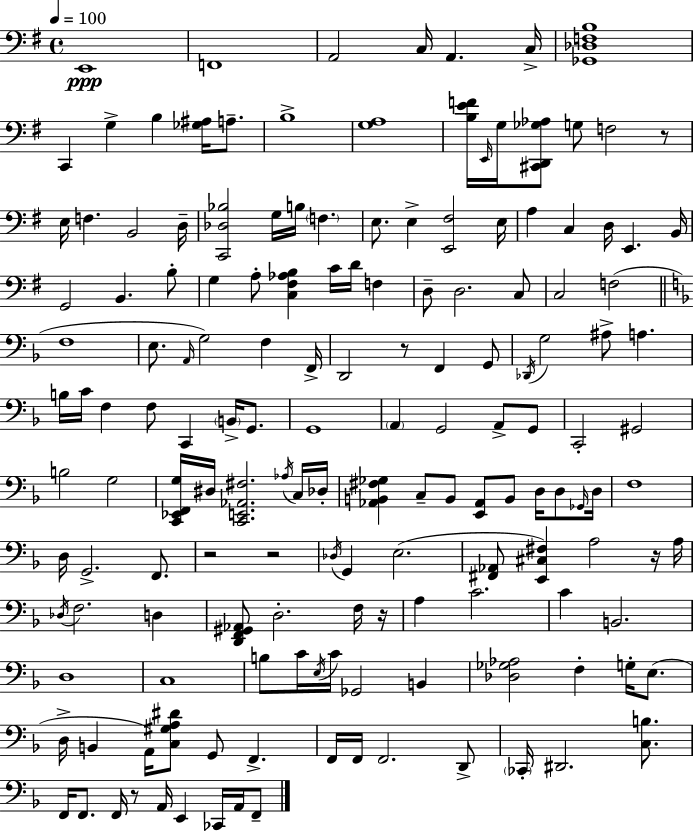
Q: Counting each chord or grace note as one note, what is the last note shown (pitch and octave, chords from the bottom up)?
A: F2